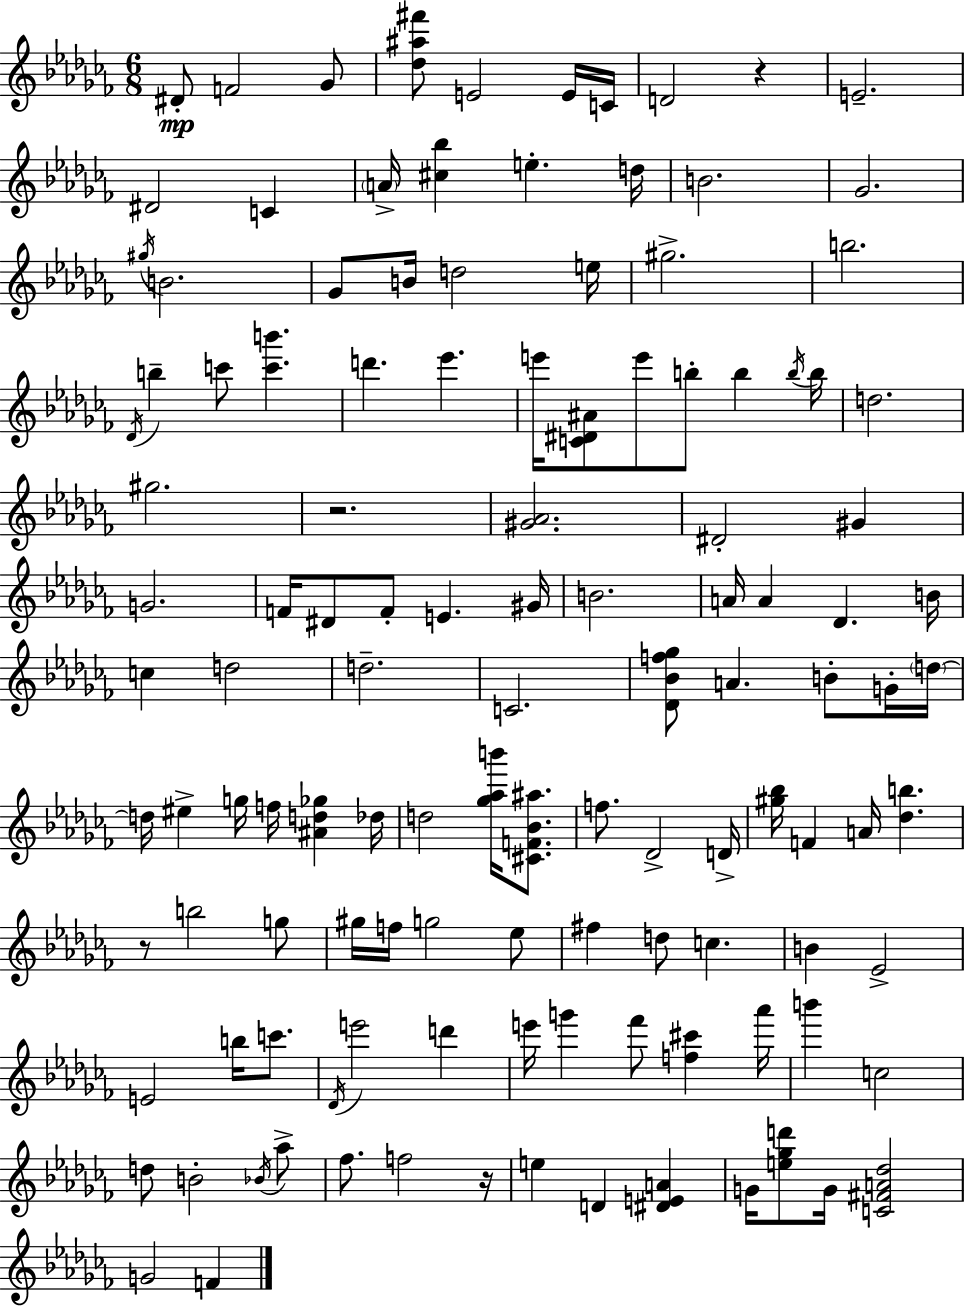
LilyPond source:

{
  \clef treble
  \numericTimeSignature
  \time 6/8
  \key aes \minor
  dis'8-.\mp f'2 ges'8 | <des'' ais'' fis'''>8 e'2 e'16 c'16 | d'2 r4 | e'2.-- | \break dis'2 c'4 | \parenthesize a'16-> <cis'' bes''>4 e''4.-. d''16 | b'2. | ges'2. | \break \acciaccatura { gis''16 } b'2. | ges'8 b'16 d''2 e''16 | gis''2.-> | b''2. | \break \acciaccatura { des'16 } b''4-- c'''8 <c''' b'''>4. | d'''4. ees'''4. | e'''16 <c' dis' ais'>8 e'''8 b''8-. b''4 \acciaccatura { b''16 } b''16 | d''2. | \break gis''2. | r2. | <gis' aes'>2. | dis'2-. gis'4 | \break g'2. | f'16 dis'8 f'8-. e'4. gis'16 | b'2. | a'16 a'4 des'4. b'16 | \break c''4 d''2 | d''2.-- | c'2. | <des' bes' f'' ges''>8 a'4. b'8-. g'16-. \parenthesize d''16~ | \break d''16 eis''4-> g''16 f''16 <ais' d'' ges''>4 des''16 | d''2 <ges'' aes'' b'''>16 <cis' f' bes' ais''>8. | f''8. des'2-> d'16-> | <gis'' bes''>16 f'4 a'16 <des'' b''>4. | \break r8 b''2 g''8 | gis''16 f''16 g''2 ees''8 | fis''4 d''8 c''4. | b'4 ees'2-> | \break e'2 b''16 c'''8. | \acciaccatura { des'16 } e'''2 d'''4 | e'''16 g'''4 fes'''8 <f'' cis'''>4 aes'''16 | b'''4 c''2 | \break d''8 b'2-. \acciaccatura { bes'16 } aes''8-> | fes''8. f''2 r16 | e''4 d'4 <dis' e' a'>4 | g'16 <e'' ges'' d'''>8 g'16 <c' fis' a' des''>2 | \break g'2 f'4 | \bar "|."
}